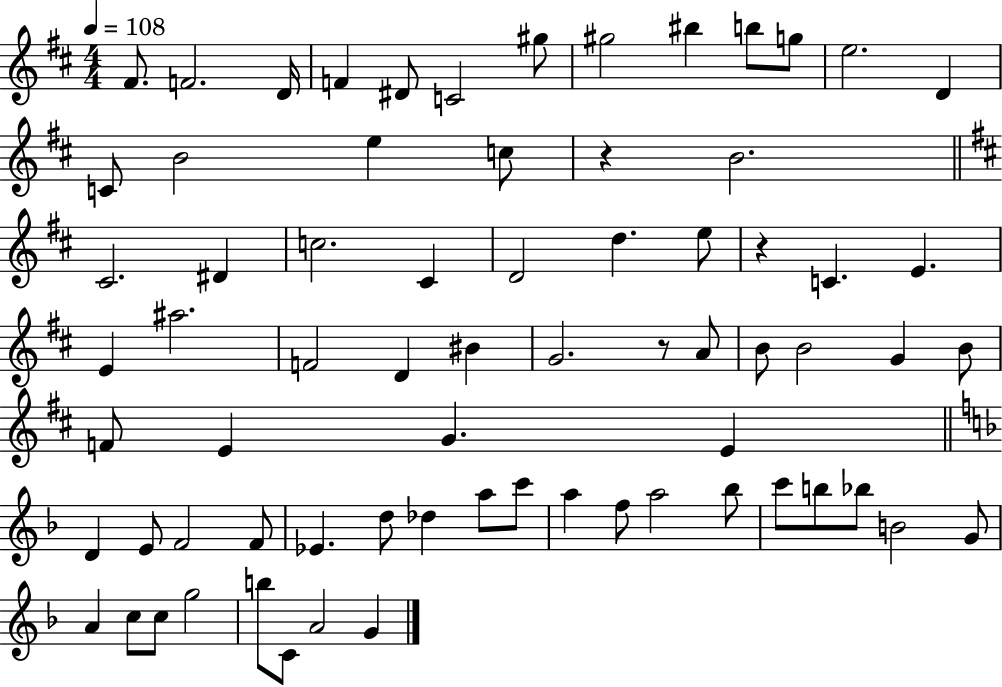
X:1
T:
M:4/4
L:1/8
Q:1/4=108
K:D
F3/2 =F6 D/2 | =F2 ^D =C4 ^g | ^g4 ^b2 =b =g | e6 D2 |
=C B4 e2 =c | z2 B6 ||
K:D
C6 ^D2 | =c6 ^C2 | D4 d3 e | z2 =C3 E3 |
E2 ^a6 | =F4 D2 ^B2 | G6 z A | B B4 G2 B |
=F E2 G3 E2 ||
K:F
D2 E F4 F | _E3 d _d2 a c' | a2 f a4 b | c' =b _b =B4 G |
A2 c c g4 | =b C A4 G2 |]